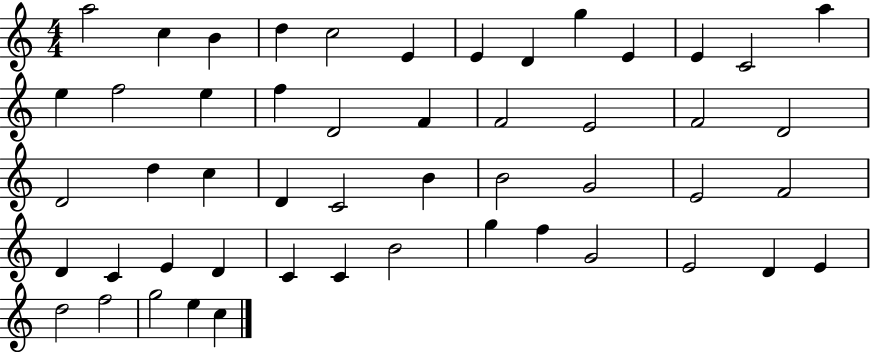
{
  \clef treble
  \numericTimeSignature
  \time 4/4
  \key c \major
  a''2 c''4 b'4 | d''4 c''2 e'4 | e'4 d'4 g''4 e'4 | e'4 c'2 a''4 | \break e''4 f''2 e''4 | f''4 d'2 f'4 | f'2 e'2 | f'2 d'2 | \break d'2 d''4 c''4 | d'4 c'2 b'4 | b'2 g'2 | e'2 f'2 | \break d'4 c'4 e'4 d'4 | c'4 c'4 b'2 | g''4 f''4 g'2 | e'2 d'4 e'4 | \break d''2 f''2 | g''2 e''4 c''4 | \bar "|."
}